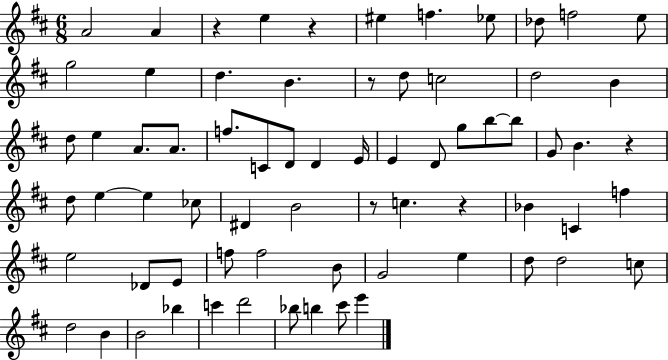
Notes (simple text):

A4/h A4/q R/q E5/q R/q E#5/q F5/q. Eb5/e Db5/e F5/h E5/e G5/h E5/q D5/q. B4/q. R/e D5/e C5/h D5/h B4/q D5/e E5/q A4/e. A4/e. F5/e. C4/e D4/e D4/q E4/s E4/q D4/e G5/e B5/e B5/e G4/e B4/q. R/q D5/e E5/q E5/q Cb5/e D#4/q B4/h R/e C5/q. R/q Bb4/q C4/q F5/q E5/h Db4/e E4/e F5/e F5/h B4/e G4/h E5/q D5/e D5/h C5/e D5/h B4/q B4/h Bb5/q C6/q D6/h Bb5/e B5/q C#6/e E6/q